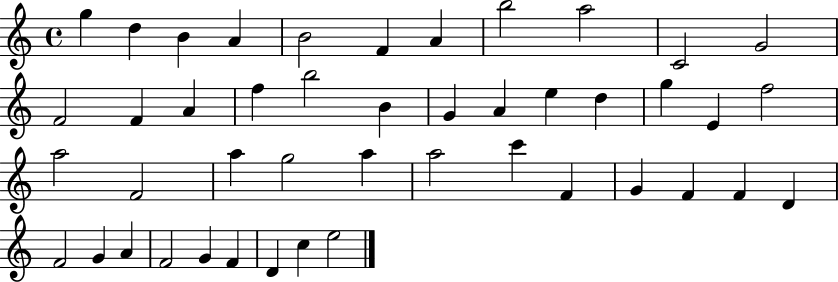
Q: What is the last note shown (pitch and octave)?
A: E5